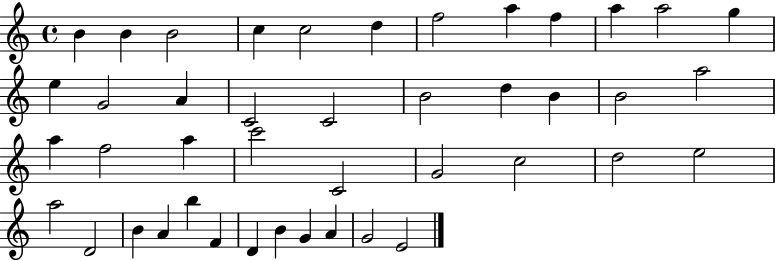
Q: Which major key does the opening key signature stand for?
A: C major